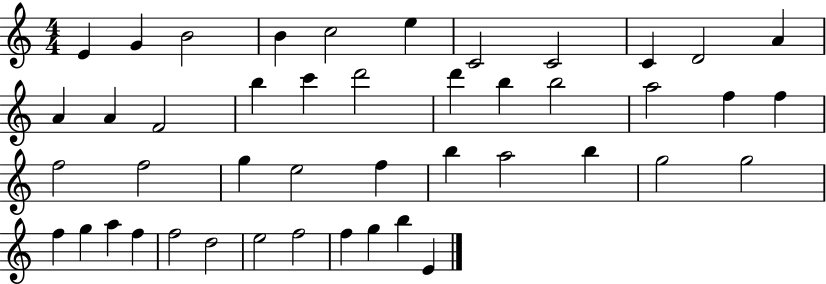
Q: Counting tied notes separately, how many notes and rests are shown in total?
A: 45